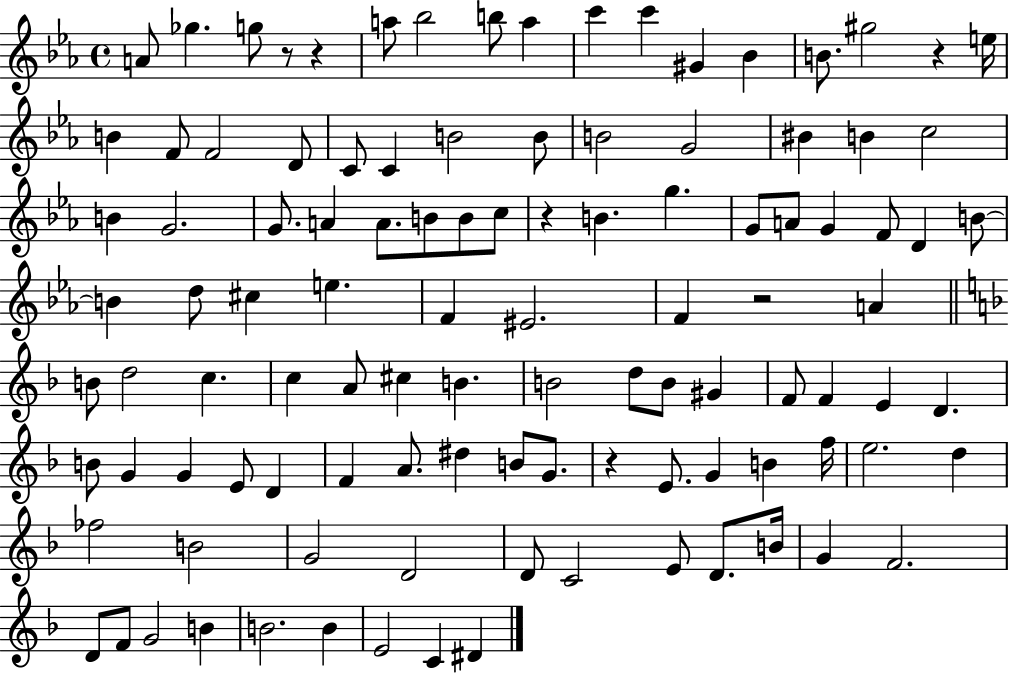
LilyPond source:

{
  \clef treble
  \time 4/4
  \defaultTimeSignature
  \key ees \major
  a'8 ges''4. g''8 r8 r4 | a''8 bes''2 b''8 a''4 | c'''4 c'''4 gis'4 bes'4 | b'8. gis''2 r4 e''16 | \break b'4 f'8 f'2 d'8 | c'8 c'4 b'2 b'8 | b'2 g'2 | bis'4 b'4 c''2 | \break b'4 g'2. | g'8. a'4 a'8. b'8 b'8 c''8 | r4 b'4. g''4. | g'8 a'8 g'4 f'8 d'4 b'8~ | \break b'4 d''8 cis''4 e''4. | f'4 eis'2. | f'4 r2 a'4 | \bar "||" \break \key f \major b'8 d''2 c''4. | c''4 a'8 cis''4 b'4. | b'2 d''8 b'8 gis'4 | f'8 f'4 e'4 d'4. | \break b'8 g'4 g'4 e'8 d'4 | f'4 a'8. dis''4 b'8 g'8. | r4 e'8. g'4 b'4 f''16 | e''2. d''4 | \break fes''2 b'2 | g'2 d'2 | d'8 c'2 e'8 d'8. b'16 | g'4 f'2. | \break d'8 f'8 g'2 b'4 | b'2. b'4 | e'2 c'4 dis'4 | \bar "|."
}